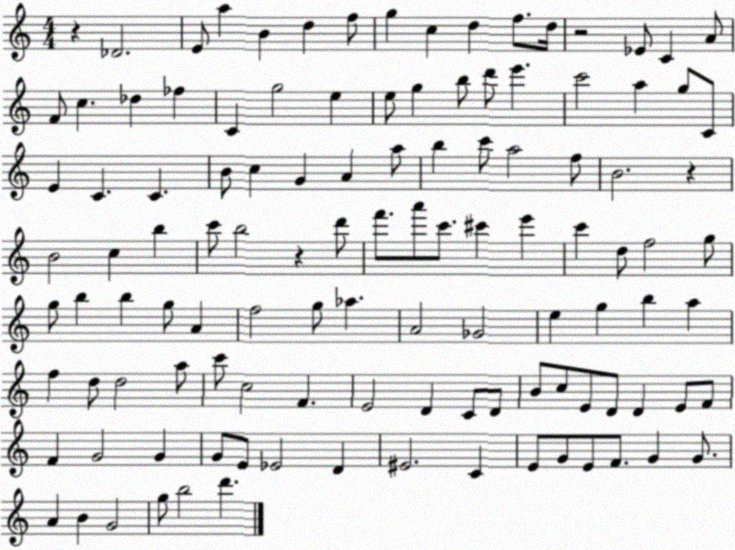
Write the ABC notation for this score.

X:1
T:
M:4/4
L:1/8
K:C
z2 _D6 | E a2 B2 d2 f | g2 c2 d2 f3/2 d/2 | z4 _E C2 A |
F c3 _d2 _f2 | C2 g4 e2 | e g2 b d' e'3 | c'4 a2 g C |
E2 C3 C3 | B c2 G2 A2 a | b2 c' a4 f | B6 z2 |
B4 c2 b2 | c' b4 z2 d' | f'3/2 a' c'3/2 ^c'2 e'2 | c'2 d f4 g |
g b2 b2 g A2 | f4 g _a3 | A4 _G4 | e2 g2 b2 a2 |
f2 d d4 a | c' c4 F3 | E4 D2 C D | B c E D D2 E F |
F2 G4 G2 | G E _E4 D2 | ^E6 C2 | E G E F3/2 G2 G3/2 |
A2 B2 G4 | g b4 d'3 |]